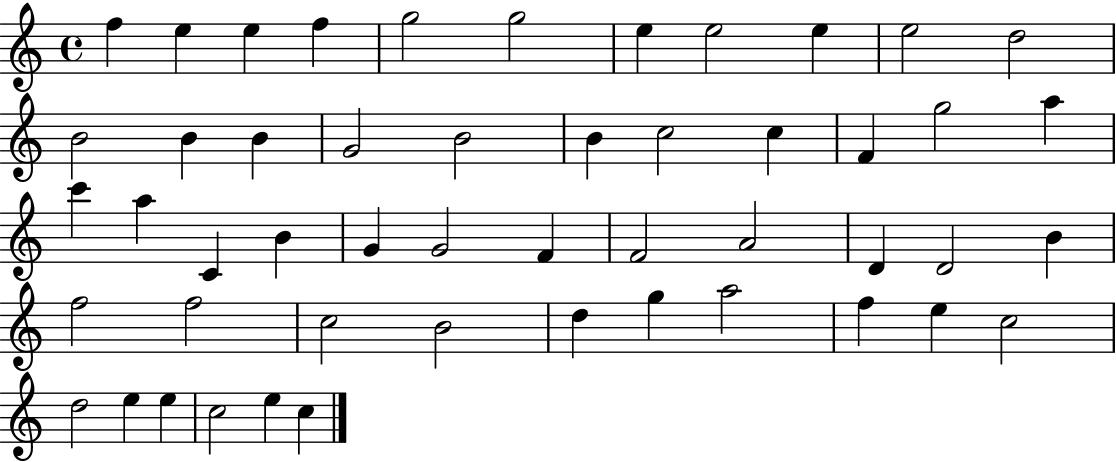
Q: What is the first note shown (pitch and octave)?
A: F5